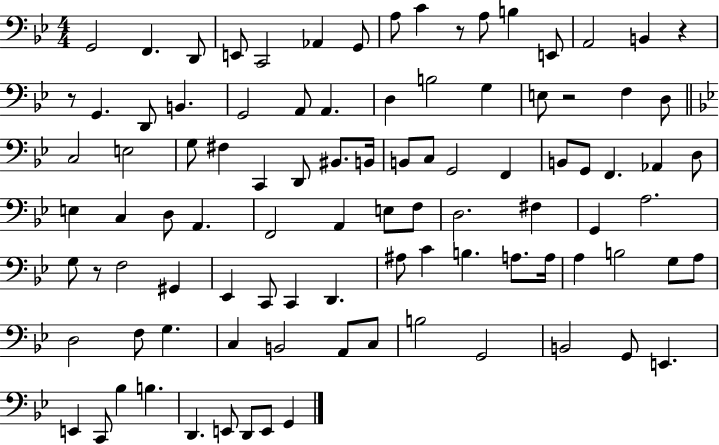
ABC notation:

X:1
T:
M:4/4
L:1/8
K:Bb clef=bass
G,,4 F,,3 D,, | =E,, C,,4 _A,,2 G,, | A, C2 z A, =B,2 =E,, | A,,4 =B,,2 z2 |
z G,,3 D,, =B,,3 | G,,4 A,, A,,3 | D,2 =B,4 G,2 | =E, z4 F,2 D, ||
K:Bb clef=bass
C,4 =E,4 | G, ^F,2 C,,2 D,, ^B,,3/2 =B,,/2 | =B,, C, G,,4 F,,2 | =B,, G,, F,,3 _A,,2 D, |
=E,2 C,2 D, A,,3 | F,,4 A,,2 =E, F, | D,6 ^F,2 | G,,2 A,6 |
G, z F,4 ^G,,2 | E,,2 C,, C,,2 D,,3 | ^A, C2 =B,3 =A,3/2 =A,/2 | A,2 =B,4 G, A, |
D,4 F, G,3 | C,2 =B,,4 A,, C, | =B,4 G,,4 | =B,,4 G,, =E,,3 |
=E,,2 C,, B,2 =B,3 | D,,3 =E,, D,, =E,, G,,2 |]